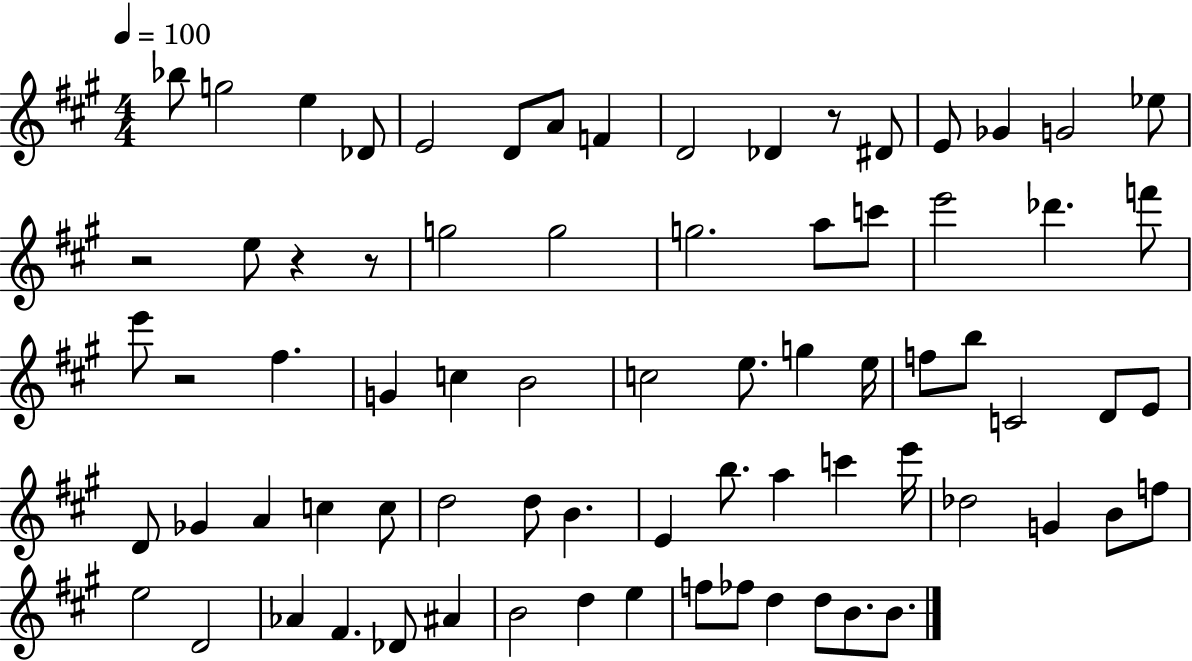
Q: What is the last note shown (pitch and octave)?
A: B4